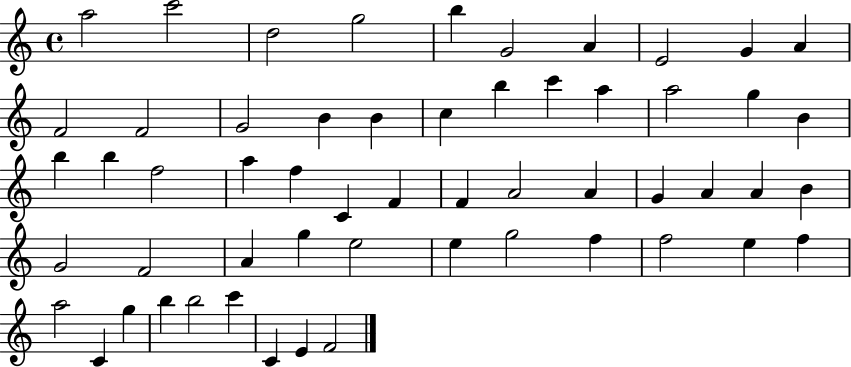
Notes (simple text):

A5/h C6/h D5/h G5/h B5/q G4/h A4/q E4/h G4/q A4/q F4/h F4/h G4/h B4/q B4/q C5/q B5/q C6/q A5/q A5/h G5/q B4/q B5/q B5/q F5/h A5/q F5/q C4/q F4/q F4/q A4/h A4/q G4/q A4/q A4/q B4/q G4/h F4/h A4/q G5/q E5/h E5/q G5/h F5/q F5/h E5/q F5/q A5/h C4/q G5/q B5/q B5/h C6/q C4/q E4/q F4/h